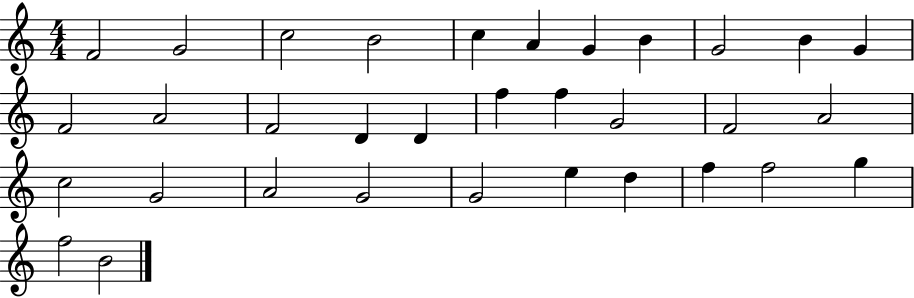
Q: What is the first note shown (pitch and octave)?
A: F4